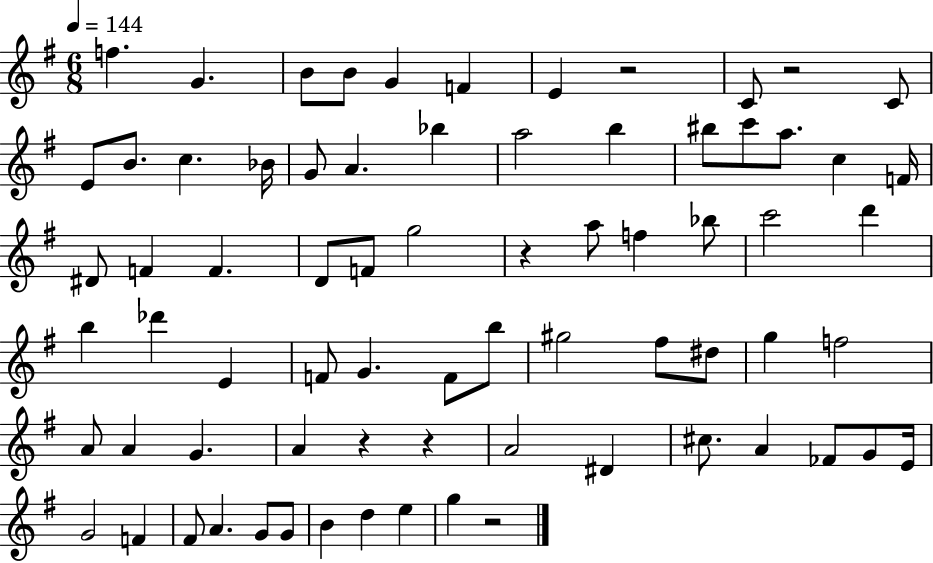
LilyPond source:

{
  \clef treble
  \numericTimeSignature
  \time 6/8
  \key g \major
  \tempo 4 = 144
  f''4. g'4. | b'8 b'8 g'4 f'4 | e'4 r2 | c'8 r2 c'8 | \break e'8 b'8. c''4. bes'16 | g'8 a'4. bes''4 | a''2 b''4 | bis''8 c'''8 a''8. c''4 f'16 | \break dis'8 f'4 f'4. | d'8 f'8 g''2 | r4 a''8 f''4 bes''8 | c'''2 d'''4 | \break b''4 des'''4 e'4 | f'8 g'4. f'8 b''8 | gis''2 fis''8 dis''8 | g''4 f''2 | \break a'8 a'4 g'4. | a'4 r4 r4 | a'2 dis'4 | cis''8. a'4 fes'8 g'8 e'16 | \break g'2 f'4 | fis'8 a'4. g'8 g'8 | b'4 d''4 e''4 | g''4 r2 | \break \bar "|."
}